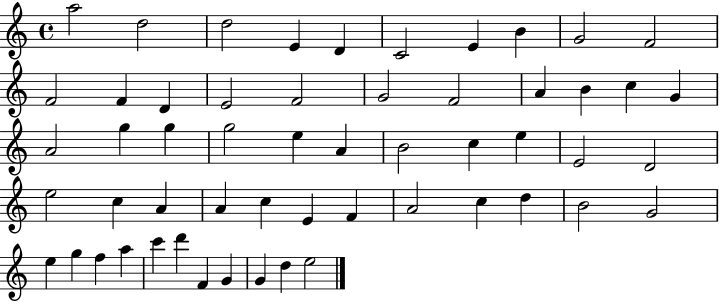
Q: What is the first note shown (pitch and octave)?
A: A5